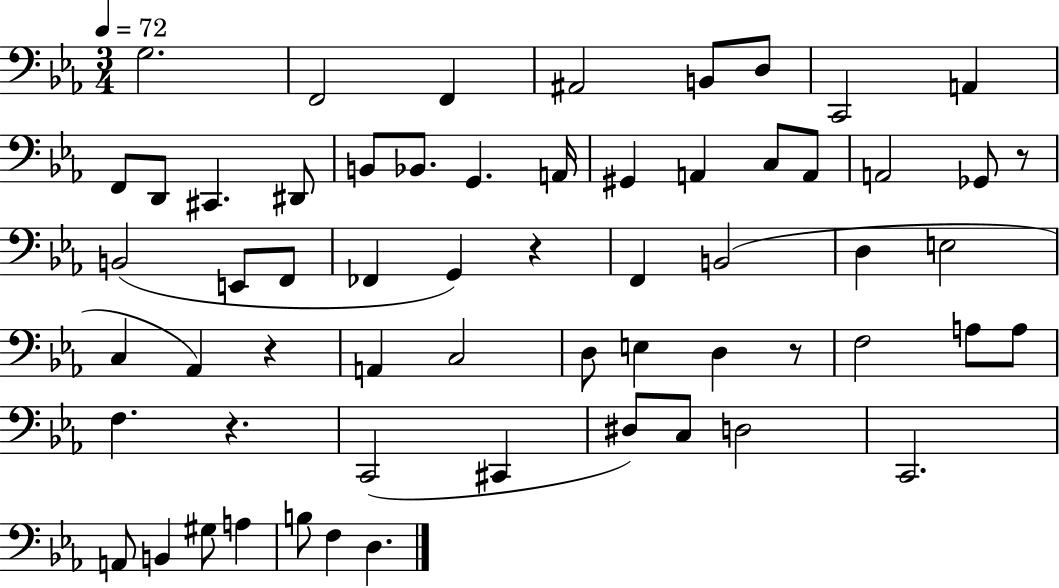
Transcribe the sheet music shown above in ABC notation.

X:1
T:
M:3/4
L:1/8
Q:1/4=72
K:Eb clef=bass
G,6 | F,,4 F,,2 | ^A,,4 =B,, D, | C,,4 =A,,2 |
F,, D,, ^C,,3 ^D,, | =B,, _B,,3/2 G,,3 =A,,/2 | ^G,,2 =A,,2 C, =A,, | =A,,4 _G,, z |
(=B,,4 =E,, F,, | _F,,2 G,,2) z2 | F,,2 (=B,,4 | D,2 =E,4 |
C,2 A,,2) z2 | =A,,2 C,4 | D, =E,2 D,2 z | F,4 =A, =A, |
F,3 z3 | (C,,4 ^C,,2 | ^D,) C, =D,4 | C,,6 |
=A,, =B,,2 ^G, =A,2 | =B, F,2 D,3 |]